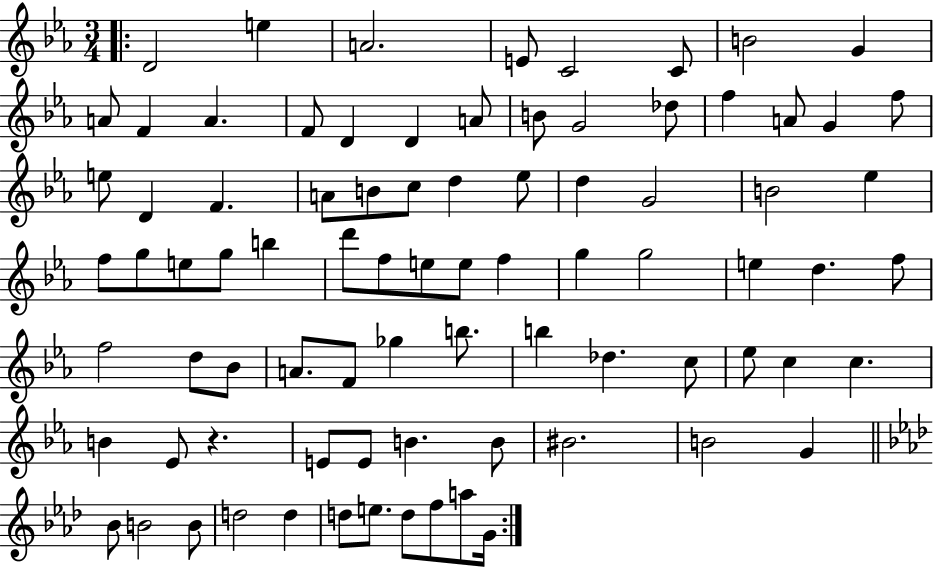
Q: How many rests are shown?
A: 1